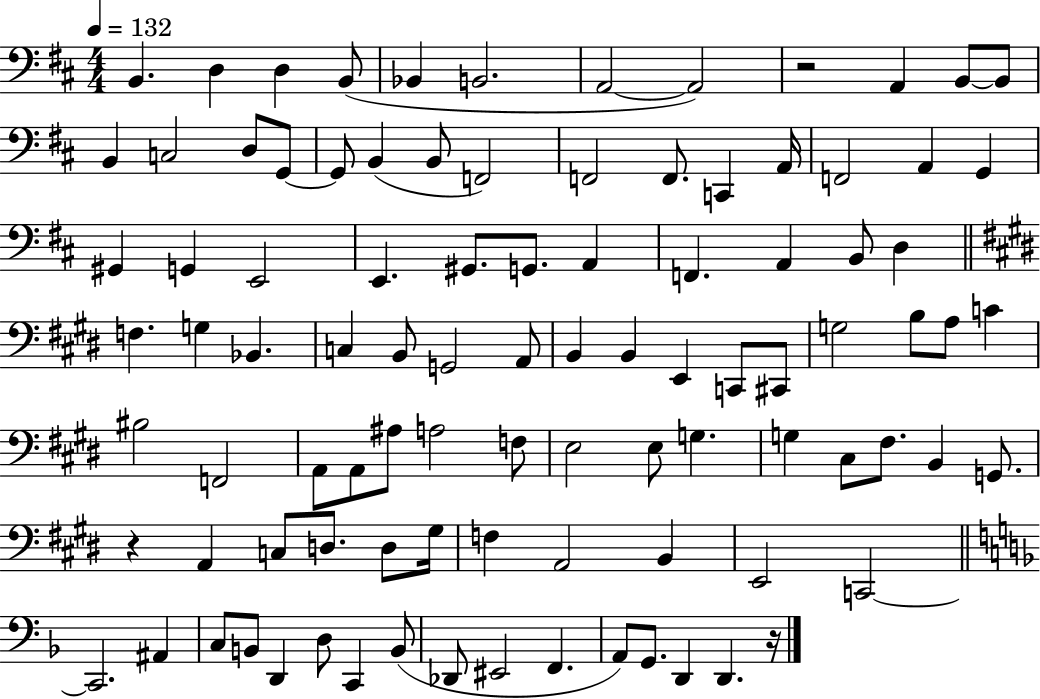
X:1
T:
M:4/4
L:1/8
Q:1/4=132
K:D clef=bass
B,,3 D,2 D,2 (B,, | _B,,2 =B,,6 | A,,4- A,,4) | z4 A,,2 B,,- B,, |
B,,2 =C,4 D, G,,- | G,, (B,,2 B,, =F,,4) | =F,,4 =F,,3/2 =C,,2 A,,/2 | =F,,4 A,,2 G,,2 |
^G,,2 =G,,2 E,,4 | E,,3 ^G,,3/2 =G,,3/2 A,,2 | =F,,3 A,,2 B,, D,2 ||
K:E clef=bass
=F,3 =G,2 _B,,3 | =C,2 B,, =G,,4 A,, | B,,2 B,,2 E,,2 =C,, ^C,, | =G,4 B, A, =C2 |
^B,4 =F,,4 | A,, A,, ^A, =A,4 =F, | E,4 E, =G,3 | =G,2 C, F,3/2 B,,2 =G,,3/2 |
z2 A,,2 =C, =D,3/2 =D, G,/2 | =F,2 A,,4 B,,2 | E,,4 =C,,4- ||
K:F clef=bass
C,,6 ^A,,2 | C, =B,, D,,2 D, C,,2 (=B,, | _D,, ^E,,4 F,,3 | A,,) G,,3/2 D,,2 D,,3 z/2 |]